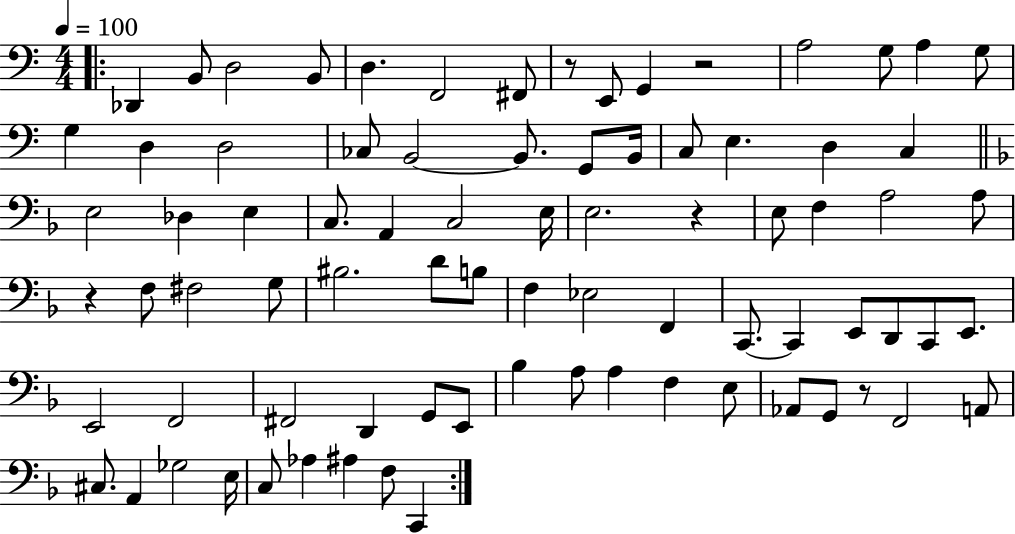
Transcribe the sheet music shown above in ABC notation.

X:1
T:
M:4/4
L:1/8
Q:1/4=100
K:C clef=bass
|: _D,,2 B,, =D,4 B,, | D,3 F,,4 ^F,, | z E,, G,,2 z4 | A,4 G, A,2 G, |
G,2 D,2 D,4 | _C, B,,4- B,,3/2 G,, B,,/2 | C, E,3 D,2 C,2 ||
K:Dm clef=bass
E,4 _D,2 E,2 | C,3/2 A,,2 C,4 E,/2 | E,6 z2 | E, F,2 A,4 A, |
z2 F, ^F,4 G, | ^B,6 D =B, | F,2 _E,4 F,,2 | C,,3/2- C,,2 E,, D,, C,, E,,3/2 |
E,,4 F,,4 | ^F,,4 D,,2 G,, E,, | B,2 A, A,2 F,2 E, | _A,, G,, z F,,4 =A,, |
^C,3/2 A,,2 _G,4 E,/2 | C, _A,2 ^A,2 F, C,,2 :|